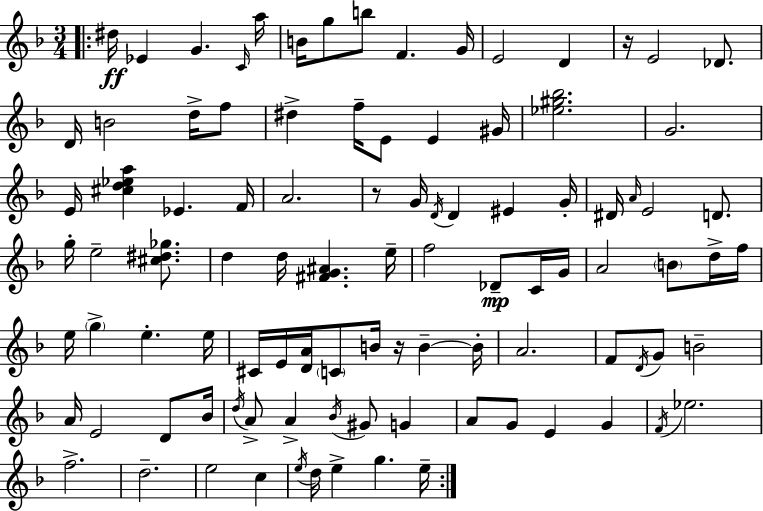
D#5/s Eb4/q G4/q. {C4/s} A5/s B4/s G5/e B5/e F4/q. G4/s E4/h D4/q R/s E4/h Db4/e. D4/s B4/h D5/s F5/e D#5/q F5/s E4/e E4/q G#4/s [Eb5,G#5,Bb5]/h. G4/h. E4/s [C#5,D5,Eb5,A5]/q Eb4/q. F4/s A4/h. R/e G4/s {D4/s} D4/q E#4/q G4/s D#4/s {A4/s} E4/h D4/e. G5/s E5/h [C#5,D#5,Gb5]/e. D5/q D5/s [F#4,G4,A#4]/q. E5/s F5/h Db4/e C4/s G4/s A4/h B4/e D5/s F5/s E5/s G5/q E5/q. E5/s C#4/s E4/s [D4,A4]/s C4/e B4/s R/s B4/q B4/s A4/h. F4/e {D4/s} G4/e B4/h A4/s E4/h D4/e Bb4/s {D5/s} A4/e A4/q {Bb4/s} G#4/e G4/q A4/e G4/e E4/q G4/q {F4/s} Eb5/h. F5/h. D5/h. E5/h C5/q {E5/s} D5/s E5/q G5/q. E5/s